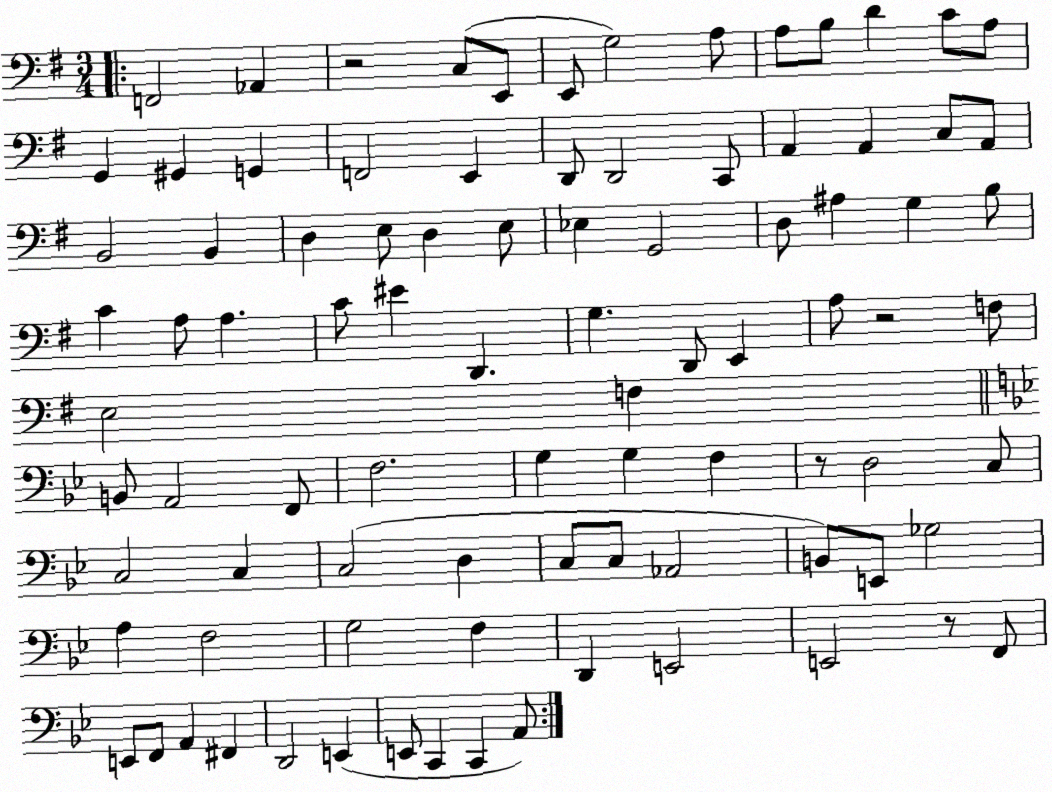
X:1
T:
M:3/4
L:1/8
K:G clef=bass
|: =F,,4 _A,,2 | z4 (C, E,, | E,, G,4) A, | A, B, D2 C A, |
G,,2 ^G,,2 =G,,2 | =F,,4 E,,2 | D,, D,,4 C,, | A,,2 A,,2 C, A,, |
B,,4 B,,2 | D,2 E, D,2 E, | _E,2 G,,4 | D, ^A,2 G,2 B, |
C2 A, A,3 | C ^E2 D,,3 | G,3 D,, E,,2 | A, z4 =F, |
E,4 =F,2 ||
K:Bb clef=bass
=B,, A,,4 F,, | F,6 | G,2 G,2 F,2 | z D,4 C, |
C,4 C,2 | (C,4 D,2 | C, C, _A,,4 | =B,,) =E,, _G,4 |
A,2 F,4 | G,4 F,2 | D,,2 =E,,4 | =E,,4 z F,, |
=E,, F,, A,,2 ^F,,2 | D,,4 (=E,,2 | =E,, C,,2 C,,2 A,,) :|